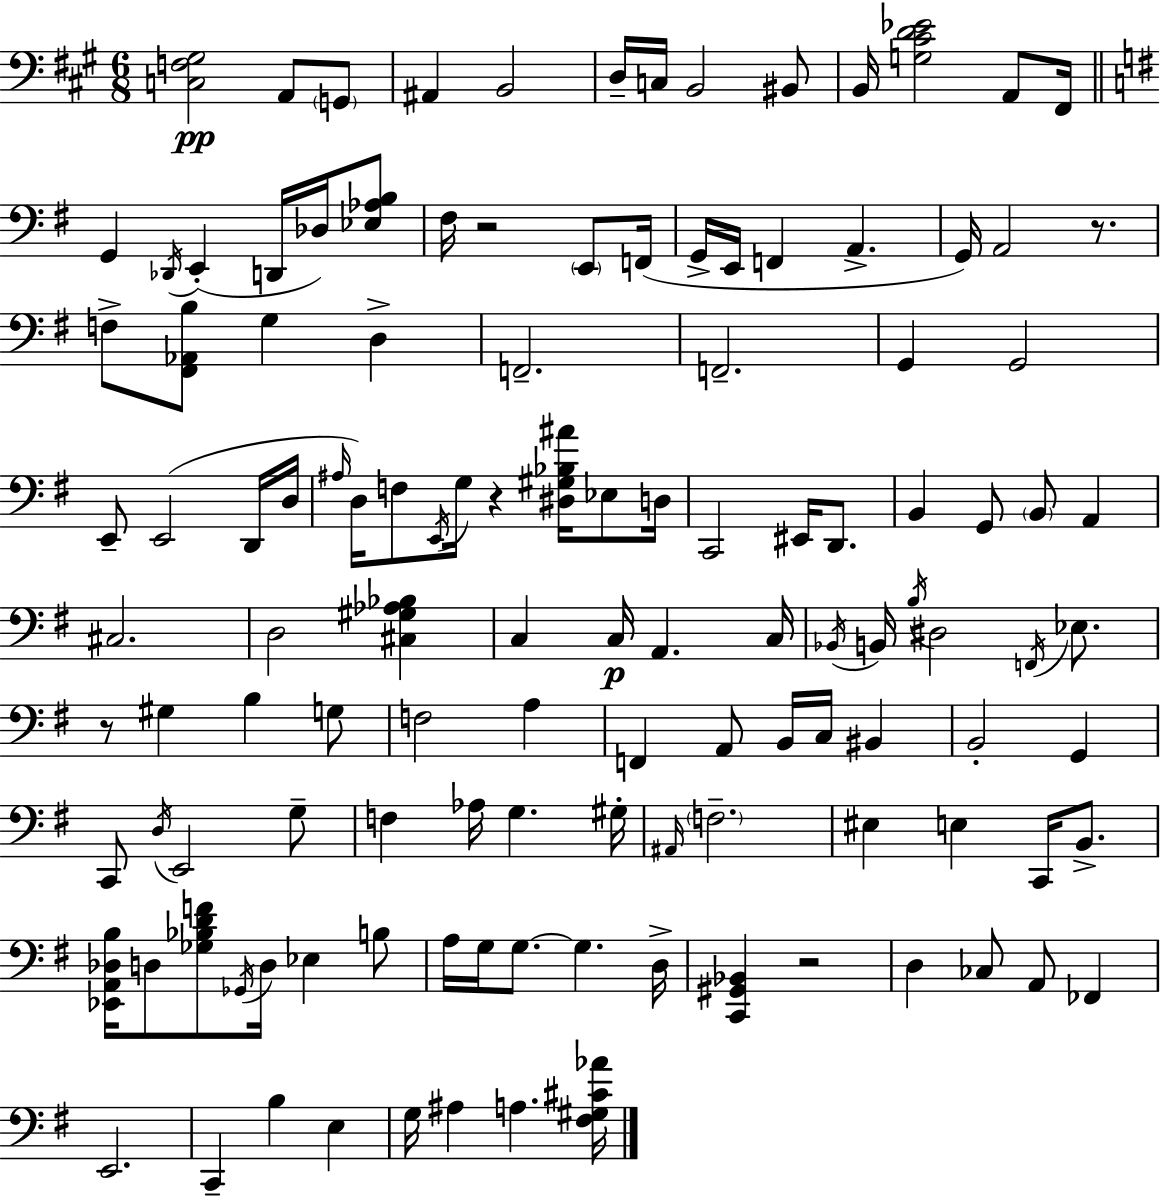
X:1
T:
M:6/8
L:1/8
K:A clef=bass
!pp![=C,=F,G,]4 A,, =G,, | ^A,,2 B,,4 | !tenuto!D,/2 =C,/2 B,,4 ^B,, | B,,/2 [=G,CD_E]4 A,, F,,/2 ||
K:G clef=bass
G,,2 {/_D,,/2} (.E,,2 =D,,/2 _D,/2) [_E,_A,B,] | F,/2 z4 E,, (=F,,/2 | !accent!G,,/2 E,,/2 =F,,2 !accent!A,,3 | G,,/2) A,,4 z3/2 |
!accent!=F, [^F,,_A,,B,] G,2 !accent!D,2 | !tenuto!=F,,6 | !tenuto!=F,,6 | G,,2 G,,4 |
!tenuto!E,, (E,,4 D,,/2 D,/2 | {^A,/2} D,/2) =F, {/E,,/2} G,/2 z2 [^D,^G,_B,^A]/2 _E, =D,/2 | C,,4 ^E,,/2 D,,3/2 | B,,2 G,, B,, A,,2 |
^C,6 | D,4 [^C,^G,_A,_B,]2 | C,2 !p!C,/2 A,,3 C,/2 | {/_B,,/2} =B,,/2 {/=B,/2} ^D,4 {/=F,,/2} _E,3/2 |
z ^G,2 B,2 =G, | =F,4 A,2 | =F,,2 A,, B,,/2 C,/2 ^B,,2 | .B,,4 G,,2 |
C,, {/D,/2} E,,4 !tenuto!G, | =F,2 _A,/2 G,3 .^G,/2 | {^A,,/2} !tenuto!=F,6 | ^E,2 =E,2 C,,/2 !accent!B,,3/2 |
[_E,,A,,_D,B,]/2 =D, [_G,_B,=D=F] {/_G,,/2} =D,/2 _E,2 =B, | A,/2 G,/2 G,3/2- G,3 !accent!D,/2 | [C,,^G,,_B,,]2 z4 | D,2 _C, A,, _F,,2 |
E,,6 | !tenuto!C,,2 B,2 E,2 | G,/2 ^A,2 =A,3 [F,^G,^C_A]/2 |]